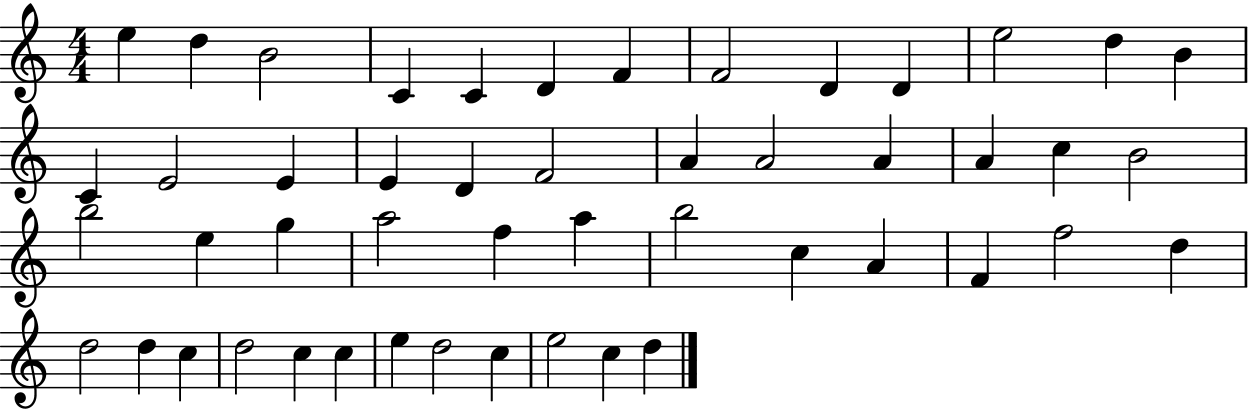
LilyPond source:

{
  \clef treble
  \numericTimeSignature
  \time 4/4
  \key c \major
  e''4 d''4 b'2 | c'4 c'4 d'4 f'4 | f'2 d'4 d'4 | e''2 d''4 b'4 | \break c'4 e'2 e'4 | e'4 d'4 f'2 | a'4 a'2 a'4 | a'4 c''4 b'2 | \break b''2 e''4 g''4 | a''2 f''4 a''4 | b''2 c''4 a'4 | f'4 f''2 d''4 | \break d''2 d''4 c''4 | d''2 c''4 c''4 | e''4 d''2 c''4 | e''2 c''4 d''4 | \break \bar "|."
}